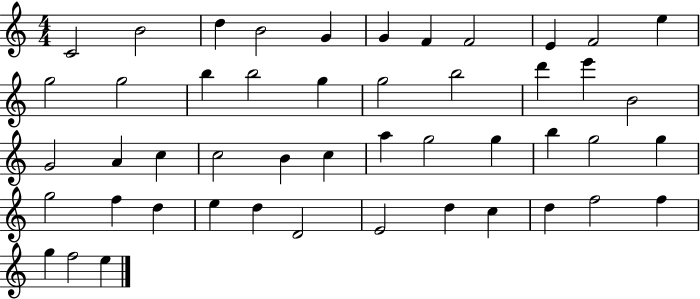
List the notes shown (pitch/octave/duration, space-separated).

C4/h B4/h D5/q B4/h G4/q G4/q F4/q F4/h E4/q F4/h E5/q G5/h G5/h B5/q B5/h G5/q G5/h B5/h D6/q E6/q B4/h G4/h A4/q C5/q C5/h B4/q C5/q A5/q G5/h G5/q B5/q G5/h G5/q G5/h F5/q D5/q E5/q D5/q D4/h E4/h D5/q C5/q D5/q F5/h F5/q G5/q F5/h E5/q